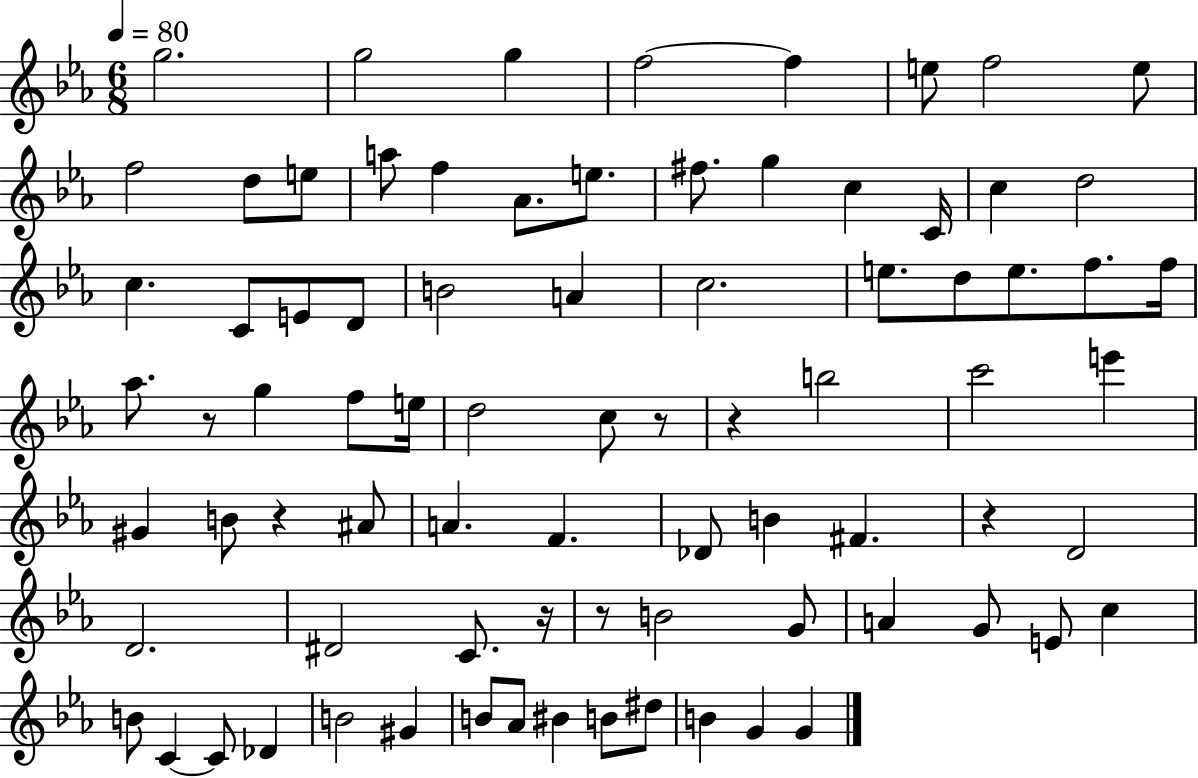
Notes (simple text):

G5/h. G5/h G5/q F5/h F5/q E5/e F5/h E5/e F5/h D5/e E5/e A5/e F5/q Ab4/e. E5/e. F#5/e. G5/q C5/q C4/s C5/q D5/h C5/q. C4/e E4/e D4/e B4/h A4/q C5/h. E5/e. D5/e E5/e. F5/e. F5/s Ab5/e. R/e G5/q F5/e E5/s D5/h C5/e R/e R/q B5/h C6/h E6/q G#4/q B4/e R/q A#4/e A4/q. F4/q. Db4/e B4/q F#4/q. R/q D4/h D4/h. D#4/h C4/e. R/s R/e B4/h G4/e A4/q G4/e E4/e C5/q B4/e C4/q C4/e Db4/q B4/h G#4/q B4/e Ab4/e B#4/q B4/e D#5/e B4/q G4/q G4/q